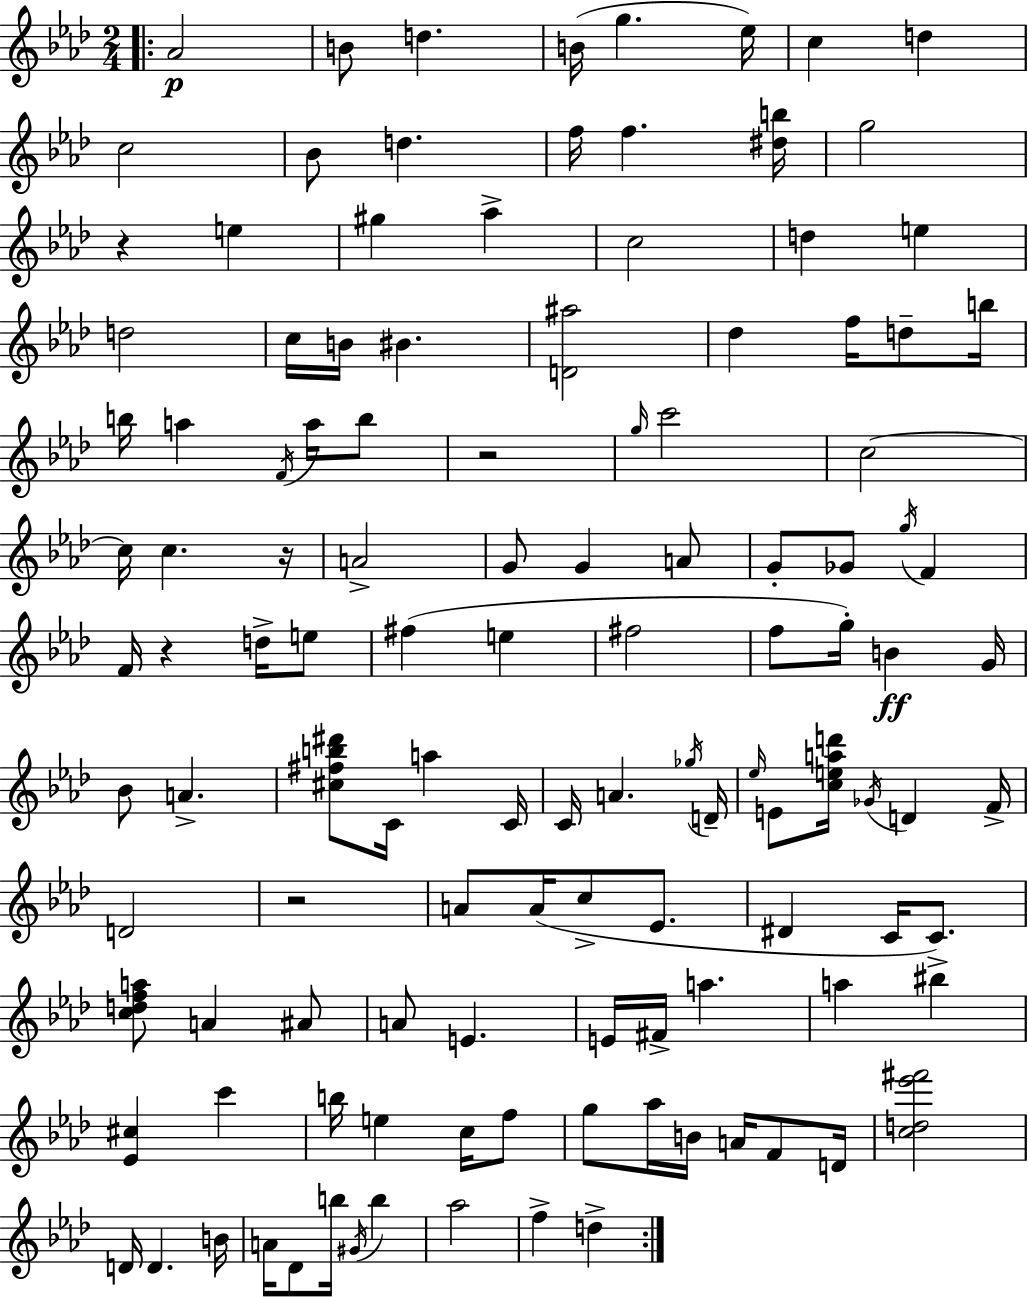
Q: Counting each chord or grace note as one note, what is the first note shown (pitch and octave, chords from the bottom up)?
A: Ab4